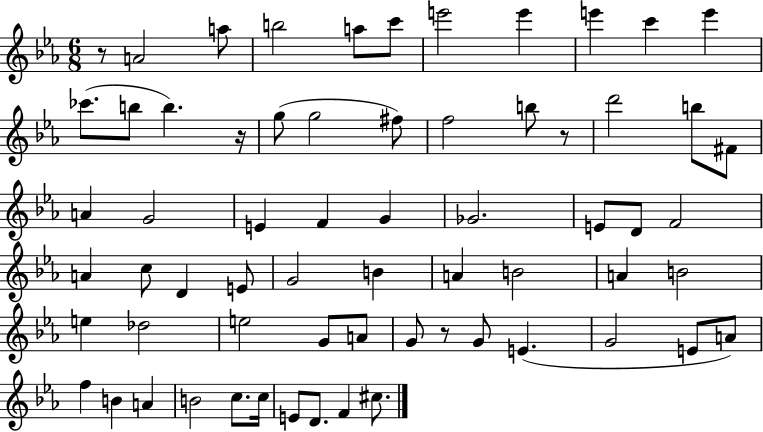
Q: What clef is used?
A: treble